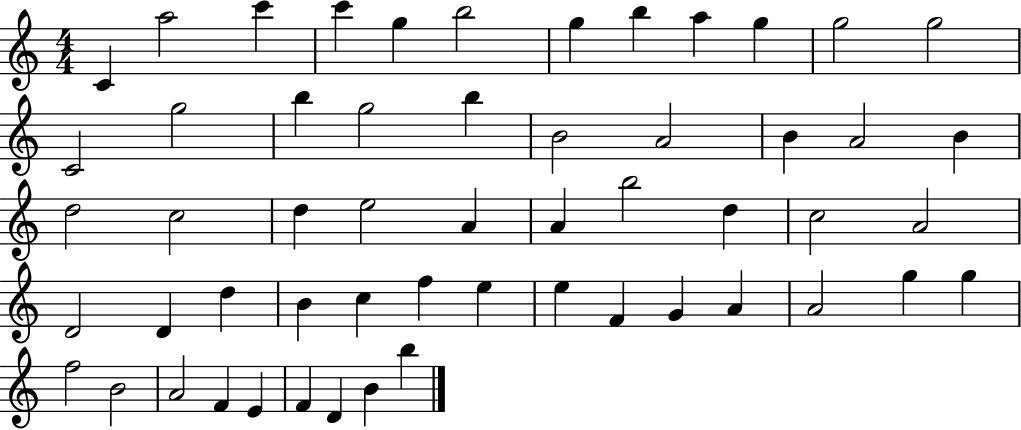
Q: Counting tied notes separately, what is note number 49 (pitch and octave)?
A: A4